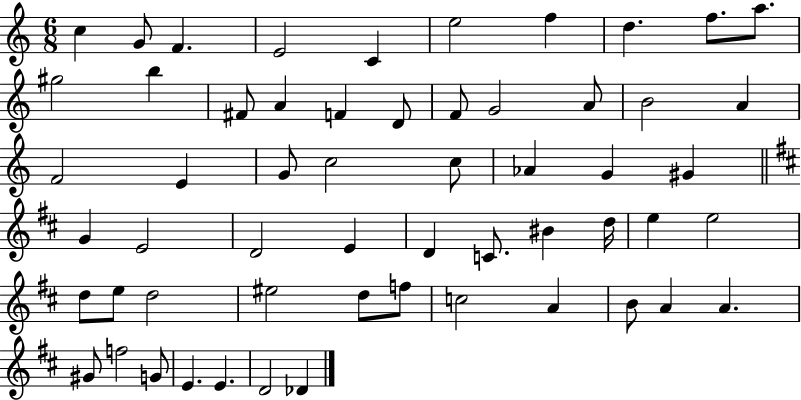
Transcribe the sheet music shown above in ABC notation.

X:1
T:
M:6/8
L:1/8
K:C
c2 G F3 | E4 C2 | e4 f2 | d3 f3/2 a3/2 |
^g4 b2 | ^F A2 =F2 D | F G4 A | B4 A2 |
F4 E2 | G c4 c | _A2 G2 ^G2 ||
K:D
G2 E4 | D4 E2 | D2 =C3/2 ^B2 d/2 | e2 e4 |
d e d4 | ^e4 d =f | =c4 A2 | B A2 A3 |
^G =f4 =G | E3 E3 | D4 _D2 |]